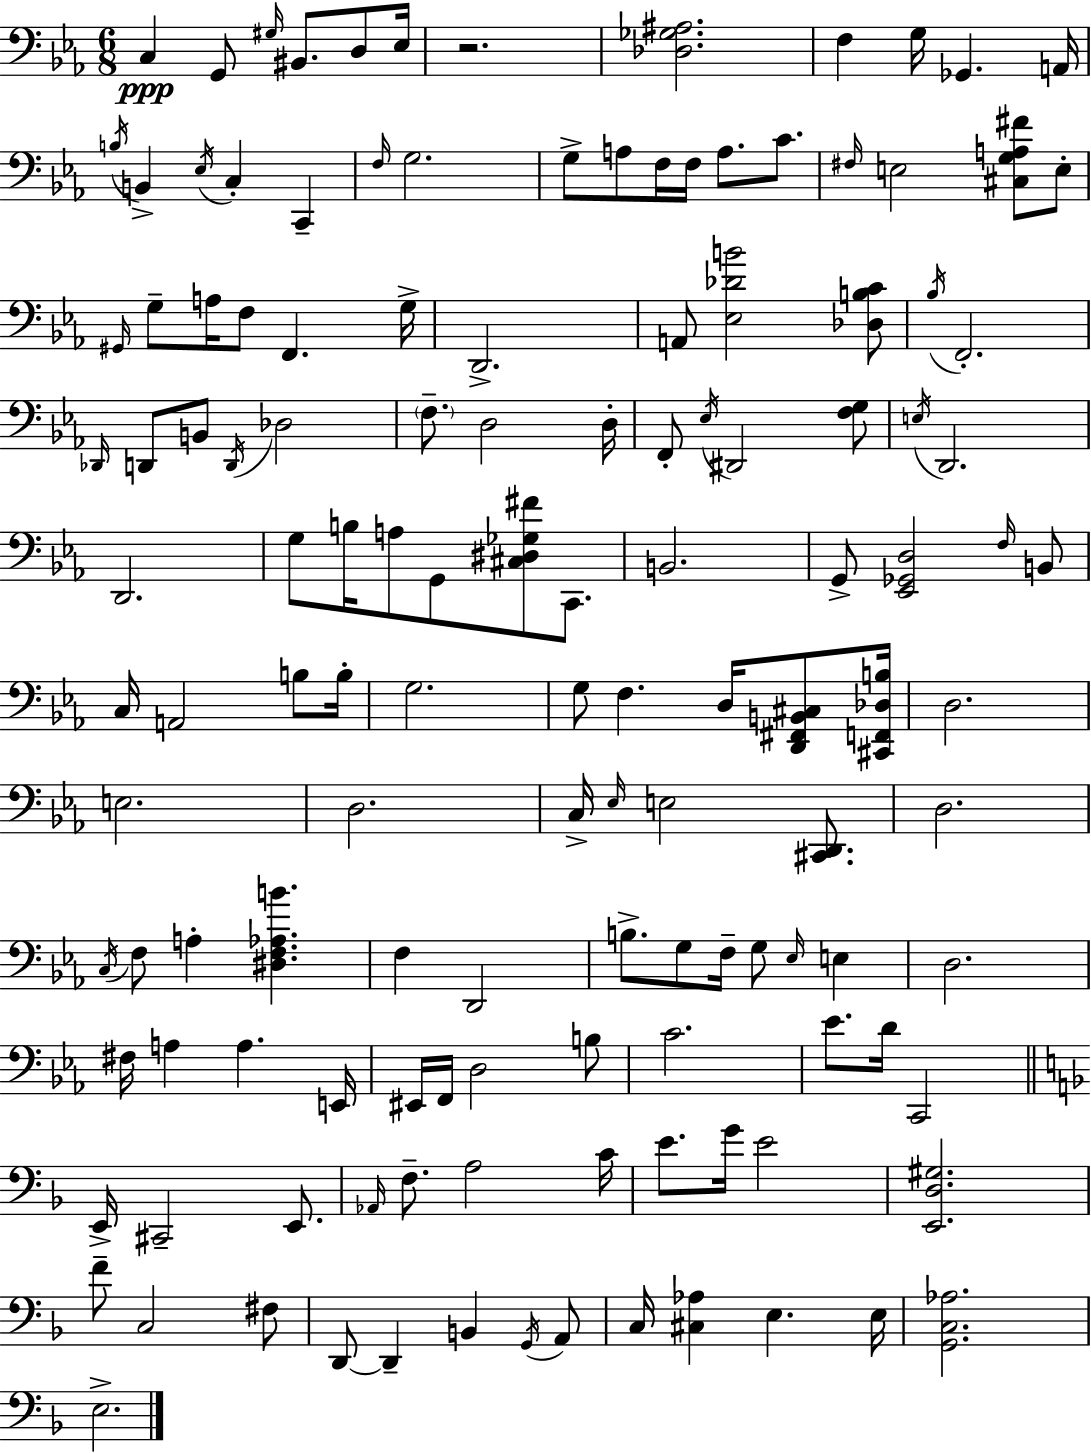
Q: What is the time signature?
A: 6/8